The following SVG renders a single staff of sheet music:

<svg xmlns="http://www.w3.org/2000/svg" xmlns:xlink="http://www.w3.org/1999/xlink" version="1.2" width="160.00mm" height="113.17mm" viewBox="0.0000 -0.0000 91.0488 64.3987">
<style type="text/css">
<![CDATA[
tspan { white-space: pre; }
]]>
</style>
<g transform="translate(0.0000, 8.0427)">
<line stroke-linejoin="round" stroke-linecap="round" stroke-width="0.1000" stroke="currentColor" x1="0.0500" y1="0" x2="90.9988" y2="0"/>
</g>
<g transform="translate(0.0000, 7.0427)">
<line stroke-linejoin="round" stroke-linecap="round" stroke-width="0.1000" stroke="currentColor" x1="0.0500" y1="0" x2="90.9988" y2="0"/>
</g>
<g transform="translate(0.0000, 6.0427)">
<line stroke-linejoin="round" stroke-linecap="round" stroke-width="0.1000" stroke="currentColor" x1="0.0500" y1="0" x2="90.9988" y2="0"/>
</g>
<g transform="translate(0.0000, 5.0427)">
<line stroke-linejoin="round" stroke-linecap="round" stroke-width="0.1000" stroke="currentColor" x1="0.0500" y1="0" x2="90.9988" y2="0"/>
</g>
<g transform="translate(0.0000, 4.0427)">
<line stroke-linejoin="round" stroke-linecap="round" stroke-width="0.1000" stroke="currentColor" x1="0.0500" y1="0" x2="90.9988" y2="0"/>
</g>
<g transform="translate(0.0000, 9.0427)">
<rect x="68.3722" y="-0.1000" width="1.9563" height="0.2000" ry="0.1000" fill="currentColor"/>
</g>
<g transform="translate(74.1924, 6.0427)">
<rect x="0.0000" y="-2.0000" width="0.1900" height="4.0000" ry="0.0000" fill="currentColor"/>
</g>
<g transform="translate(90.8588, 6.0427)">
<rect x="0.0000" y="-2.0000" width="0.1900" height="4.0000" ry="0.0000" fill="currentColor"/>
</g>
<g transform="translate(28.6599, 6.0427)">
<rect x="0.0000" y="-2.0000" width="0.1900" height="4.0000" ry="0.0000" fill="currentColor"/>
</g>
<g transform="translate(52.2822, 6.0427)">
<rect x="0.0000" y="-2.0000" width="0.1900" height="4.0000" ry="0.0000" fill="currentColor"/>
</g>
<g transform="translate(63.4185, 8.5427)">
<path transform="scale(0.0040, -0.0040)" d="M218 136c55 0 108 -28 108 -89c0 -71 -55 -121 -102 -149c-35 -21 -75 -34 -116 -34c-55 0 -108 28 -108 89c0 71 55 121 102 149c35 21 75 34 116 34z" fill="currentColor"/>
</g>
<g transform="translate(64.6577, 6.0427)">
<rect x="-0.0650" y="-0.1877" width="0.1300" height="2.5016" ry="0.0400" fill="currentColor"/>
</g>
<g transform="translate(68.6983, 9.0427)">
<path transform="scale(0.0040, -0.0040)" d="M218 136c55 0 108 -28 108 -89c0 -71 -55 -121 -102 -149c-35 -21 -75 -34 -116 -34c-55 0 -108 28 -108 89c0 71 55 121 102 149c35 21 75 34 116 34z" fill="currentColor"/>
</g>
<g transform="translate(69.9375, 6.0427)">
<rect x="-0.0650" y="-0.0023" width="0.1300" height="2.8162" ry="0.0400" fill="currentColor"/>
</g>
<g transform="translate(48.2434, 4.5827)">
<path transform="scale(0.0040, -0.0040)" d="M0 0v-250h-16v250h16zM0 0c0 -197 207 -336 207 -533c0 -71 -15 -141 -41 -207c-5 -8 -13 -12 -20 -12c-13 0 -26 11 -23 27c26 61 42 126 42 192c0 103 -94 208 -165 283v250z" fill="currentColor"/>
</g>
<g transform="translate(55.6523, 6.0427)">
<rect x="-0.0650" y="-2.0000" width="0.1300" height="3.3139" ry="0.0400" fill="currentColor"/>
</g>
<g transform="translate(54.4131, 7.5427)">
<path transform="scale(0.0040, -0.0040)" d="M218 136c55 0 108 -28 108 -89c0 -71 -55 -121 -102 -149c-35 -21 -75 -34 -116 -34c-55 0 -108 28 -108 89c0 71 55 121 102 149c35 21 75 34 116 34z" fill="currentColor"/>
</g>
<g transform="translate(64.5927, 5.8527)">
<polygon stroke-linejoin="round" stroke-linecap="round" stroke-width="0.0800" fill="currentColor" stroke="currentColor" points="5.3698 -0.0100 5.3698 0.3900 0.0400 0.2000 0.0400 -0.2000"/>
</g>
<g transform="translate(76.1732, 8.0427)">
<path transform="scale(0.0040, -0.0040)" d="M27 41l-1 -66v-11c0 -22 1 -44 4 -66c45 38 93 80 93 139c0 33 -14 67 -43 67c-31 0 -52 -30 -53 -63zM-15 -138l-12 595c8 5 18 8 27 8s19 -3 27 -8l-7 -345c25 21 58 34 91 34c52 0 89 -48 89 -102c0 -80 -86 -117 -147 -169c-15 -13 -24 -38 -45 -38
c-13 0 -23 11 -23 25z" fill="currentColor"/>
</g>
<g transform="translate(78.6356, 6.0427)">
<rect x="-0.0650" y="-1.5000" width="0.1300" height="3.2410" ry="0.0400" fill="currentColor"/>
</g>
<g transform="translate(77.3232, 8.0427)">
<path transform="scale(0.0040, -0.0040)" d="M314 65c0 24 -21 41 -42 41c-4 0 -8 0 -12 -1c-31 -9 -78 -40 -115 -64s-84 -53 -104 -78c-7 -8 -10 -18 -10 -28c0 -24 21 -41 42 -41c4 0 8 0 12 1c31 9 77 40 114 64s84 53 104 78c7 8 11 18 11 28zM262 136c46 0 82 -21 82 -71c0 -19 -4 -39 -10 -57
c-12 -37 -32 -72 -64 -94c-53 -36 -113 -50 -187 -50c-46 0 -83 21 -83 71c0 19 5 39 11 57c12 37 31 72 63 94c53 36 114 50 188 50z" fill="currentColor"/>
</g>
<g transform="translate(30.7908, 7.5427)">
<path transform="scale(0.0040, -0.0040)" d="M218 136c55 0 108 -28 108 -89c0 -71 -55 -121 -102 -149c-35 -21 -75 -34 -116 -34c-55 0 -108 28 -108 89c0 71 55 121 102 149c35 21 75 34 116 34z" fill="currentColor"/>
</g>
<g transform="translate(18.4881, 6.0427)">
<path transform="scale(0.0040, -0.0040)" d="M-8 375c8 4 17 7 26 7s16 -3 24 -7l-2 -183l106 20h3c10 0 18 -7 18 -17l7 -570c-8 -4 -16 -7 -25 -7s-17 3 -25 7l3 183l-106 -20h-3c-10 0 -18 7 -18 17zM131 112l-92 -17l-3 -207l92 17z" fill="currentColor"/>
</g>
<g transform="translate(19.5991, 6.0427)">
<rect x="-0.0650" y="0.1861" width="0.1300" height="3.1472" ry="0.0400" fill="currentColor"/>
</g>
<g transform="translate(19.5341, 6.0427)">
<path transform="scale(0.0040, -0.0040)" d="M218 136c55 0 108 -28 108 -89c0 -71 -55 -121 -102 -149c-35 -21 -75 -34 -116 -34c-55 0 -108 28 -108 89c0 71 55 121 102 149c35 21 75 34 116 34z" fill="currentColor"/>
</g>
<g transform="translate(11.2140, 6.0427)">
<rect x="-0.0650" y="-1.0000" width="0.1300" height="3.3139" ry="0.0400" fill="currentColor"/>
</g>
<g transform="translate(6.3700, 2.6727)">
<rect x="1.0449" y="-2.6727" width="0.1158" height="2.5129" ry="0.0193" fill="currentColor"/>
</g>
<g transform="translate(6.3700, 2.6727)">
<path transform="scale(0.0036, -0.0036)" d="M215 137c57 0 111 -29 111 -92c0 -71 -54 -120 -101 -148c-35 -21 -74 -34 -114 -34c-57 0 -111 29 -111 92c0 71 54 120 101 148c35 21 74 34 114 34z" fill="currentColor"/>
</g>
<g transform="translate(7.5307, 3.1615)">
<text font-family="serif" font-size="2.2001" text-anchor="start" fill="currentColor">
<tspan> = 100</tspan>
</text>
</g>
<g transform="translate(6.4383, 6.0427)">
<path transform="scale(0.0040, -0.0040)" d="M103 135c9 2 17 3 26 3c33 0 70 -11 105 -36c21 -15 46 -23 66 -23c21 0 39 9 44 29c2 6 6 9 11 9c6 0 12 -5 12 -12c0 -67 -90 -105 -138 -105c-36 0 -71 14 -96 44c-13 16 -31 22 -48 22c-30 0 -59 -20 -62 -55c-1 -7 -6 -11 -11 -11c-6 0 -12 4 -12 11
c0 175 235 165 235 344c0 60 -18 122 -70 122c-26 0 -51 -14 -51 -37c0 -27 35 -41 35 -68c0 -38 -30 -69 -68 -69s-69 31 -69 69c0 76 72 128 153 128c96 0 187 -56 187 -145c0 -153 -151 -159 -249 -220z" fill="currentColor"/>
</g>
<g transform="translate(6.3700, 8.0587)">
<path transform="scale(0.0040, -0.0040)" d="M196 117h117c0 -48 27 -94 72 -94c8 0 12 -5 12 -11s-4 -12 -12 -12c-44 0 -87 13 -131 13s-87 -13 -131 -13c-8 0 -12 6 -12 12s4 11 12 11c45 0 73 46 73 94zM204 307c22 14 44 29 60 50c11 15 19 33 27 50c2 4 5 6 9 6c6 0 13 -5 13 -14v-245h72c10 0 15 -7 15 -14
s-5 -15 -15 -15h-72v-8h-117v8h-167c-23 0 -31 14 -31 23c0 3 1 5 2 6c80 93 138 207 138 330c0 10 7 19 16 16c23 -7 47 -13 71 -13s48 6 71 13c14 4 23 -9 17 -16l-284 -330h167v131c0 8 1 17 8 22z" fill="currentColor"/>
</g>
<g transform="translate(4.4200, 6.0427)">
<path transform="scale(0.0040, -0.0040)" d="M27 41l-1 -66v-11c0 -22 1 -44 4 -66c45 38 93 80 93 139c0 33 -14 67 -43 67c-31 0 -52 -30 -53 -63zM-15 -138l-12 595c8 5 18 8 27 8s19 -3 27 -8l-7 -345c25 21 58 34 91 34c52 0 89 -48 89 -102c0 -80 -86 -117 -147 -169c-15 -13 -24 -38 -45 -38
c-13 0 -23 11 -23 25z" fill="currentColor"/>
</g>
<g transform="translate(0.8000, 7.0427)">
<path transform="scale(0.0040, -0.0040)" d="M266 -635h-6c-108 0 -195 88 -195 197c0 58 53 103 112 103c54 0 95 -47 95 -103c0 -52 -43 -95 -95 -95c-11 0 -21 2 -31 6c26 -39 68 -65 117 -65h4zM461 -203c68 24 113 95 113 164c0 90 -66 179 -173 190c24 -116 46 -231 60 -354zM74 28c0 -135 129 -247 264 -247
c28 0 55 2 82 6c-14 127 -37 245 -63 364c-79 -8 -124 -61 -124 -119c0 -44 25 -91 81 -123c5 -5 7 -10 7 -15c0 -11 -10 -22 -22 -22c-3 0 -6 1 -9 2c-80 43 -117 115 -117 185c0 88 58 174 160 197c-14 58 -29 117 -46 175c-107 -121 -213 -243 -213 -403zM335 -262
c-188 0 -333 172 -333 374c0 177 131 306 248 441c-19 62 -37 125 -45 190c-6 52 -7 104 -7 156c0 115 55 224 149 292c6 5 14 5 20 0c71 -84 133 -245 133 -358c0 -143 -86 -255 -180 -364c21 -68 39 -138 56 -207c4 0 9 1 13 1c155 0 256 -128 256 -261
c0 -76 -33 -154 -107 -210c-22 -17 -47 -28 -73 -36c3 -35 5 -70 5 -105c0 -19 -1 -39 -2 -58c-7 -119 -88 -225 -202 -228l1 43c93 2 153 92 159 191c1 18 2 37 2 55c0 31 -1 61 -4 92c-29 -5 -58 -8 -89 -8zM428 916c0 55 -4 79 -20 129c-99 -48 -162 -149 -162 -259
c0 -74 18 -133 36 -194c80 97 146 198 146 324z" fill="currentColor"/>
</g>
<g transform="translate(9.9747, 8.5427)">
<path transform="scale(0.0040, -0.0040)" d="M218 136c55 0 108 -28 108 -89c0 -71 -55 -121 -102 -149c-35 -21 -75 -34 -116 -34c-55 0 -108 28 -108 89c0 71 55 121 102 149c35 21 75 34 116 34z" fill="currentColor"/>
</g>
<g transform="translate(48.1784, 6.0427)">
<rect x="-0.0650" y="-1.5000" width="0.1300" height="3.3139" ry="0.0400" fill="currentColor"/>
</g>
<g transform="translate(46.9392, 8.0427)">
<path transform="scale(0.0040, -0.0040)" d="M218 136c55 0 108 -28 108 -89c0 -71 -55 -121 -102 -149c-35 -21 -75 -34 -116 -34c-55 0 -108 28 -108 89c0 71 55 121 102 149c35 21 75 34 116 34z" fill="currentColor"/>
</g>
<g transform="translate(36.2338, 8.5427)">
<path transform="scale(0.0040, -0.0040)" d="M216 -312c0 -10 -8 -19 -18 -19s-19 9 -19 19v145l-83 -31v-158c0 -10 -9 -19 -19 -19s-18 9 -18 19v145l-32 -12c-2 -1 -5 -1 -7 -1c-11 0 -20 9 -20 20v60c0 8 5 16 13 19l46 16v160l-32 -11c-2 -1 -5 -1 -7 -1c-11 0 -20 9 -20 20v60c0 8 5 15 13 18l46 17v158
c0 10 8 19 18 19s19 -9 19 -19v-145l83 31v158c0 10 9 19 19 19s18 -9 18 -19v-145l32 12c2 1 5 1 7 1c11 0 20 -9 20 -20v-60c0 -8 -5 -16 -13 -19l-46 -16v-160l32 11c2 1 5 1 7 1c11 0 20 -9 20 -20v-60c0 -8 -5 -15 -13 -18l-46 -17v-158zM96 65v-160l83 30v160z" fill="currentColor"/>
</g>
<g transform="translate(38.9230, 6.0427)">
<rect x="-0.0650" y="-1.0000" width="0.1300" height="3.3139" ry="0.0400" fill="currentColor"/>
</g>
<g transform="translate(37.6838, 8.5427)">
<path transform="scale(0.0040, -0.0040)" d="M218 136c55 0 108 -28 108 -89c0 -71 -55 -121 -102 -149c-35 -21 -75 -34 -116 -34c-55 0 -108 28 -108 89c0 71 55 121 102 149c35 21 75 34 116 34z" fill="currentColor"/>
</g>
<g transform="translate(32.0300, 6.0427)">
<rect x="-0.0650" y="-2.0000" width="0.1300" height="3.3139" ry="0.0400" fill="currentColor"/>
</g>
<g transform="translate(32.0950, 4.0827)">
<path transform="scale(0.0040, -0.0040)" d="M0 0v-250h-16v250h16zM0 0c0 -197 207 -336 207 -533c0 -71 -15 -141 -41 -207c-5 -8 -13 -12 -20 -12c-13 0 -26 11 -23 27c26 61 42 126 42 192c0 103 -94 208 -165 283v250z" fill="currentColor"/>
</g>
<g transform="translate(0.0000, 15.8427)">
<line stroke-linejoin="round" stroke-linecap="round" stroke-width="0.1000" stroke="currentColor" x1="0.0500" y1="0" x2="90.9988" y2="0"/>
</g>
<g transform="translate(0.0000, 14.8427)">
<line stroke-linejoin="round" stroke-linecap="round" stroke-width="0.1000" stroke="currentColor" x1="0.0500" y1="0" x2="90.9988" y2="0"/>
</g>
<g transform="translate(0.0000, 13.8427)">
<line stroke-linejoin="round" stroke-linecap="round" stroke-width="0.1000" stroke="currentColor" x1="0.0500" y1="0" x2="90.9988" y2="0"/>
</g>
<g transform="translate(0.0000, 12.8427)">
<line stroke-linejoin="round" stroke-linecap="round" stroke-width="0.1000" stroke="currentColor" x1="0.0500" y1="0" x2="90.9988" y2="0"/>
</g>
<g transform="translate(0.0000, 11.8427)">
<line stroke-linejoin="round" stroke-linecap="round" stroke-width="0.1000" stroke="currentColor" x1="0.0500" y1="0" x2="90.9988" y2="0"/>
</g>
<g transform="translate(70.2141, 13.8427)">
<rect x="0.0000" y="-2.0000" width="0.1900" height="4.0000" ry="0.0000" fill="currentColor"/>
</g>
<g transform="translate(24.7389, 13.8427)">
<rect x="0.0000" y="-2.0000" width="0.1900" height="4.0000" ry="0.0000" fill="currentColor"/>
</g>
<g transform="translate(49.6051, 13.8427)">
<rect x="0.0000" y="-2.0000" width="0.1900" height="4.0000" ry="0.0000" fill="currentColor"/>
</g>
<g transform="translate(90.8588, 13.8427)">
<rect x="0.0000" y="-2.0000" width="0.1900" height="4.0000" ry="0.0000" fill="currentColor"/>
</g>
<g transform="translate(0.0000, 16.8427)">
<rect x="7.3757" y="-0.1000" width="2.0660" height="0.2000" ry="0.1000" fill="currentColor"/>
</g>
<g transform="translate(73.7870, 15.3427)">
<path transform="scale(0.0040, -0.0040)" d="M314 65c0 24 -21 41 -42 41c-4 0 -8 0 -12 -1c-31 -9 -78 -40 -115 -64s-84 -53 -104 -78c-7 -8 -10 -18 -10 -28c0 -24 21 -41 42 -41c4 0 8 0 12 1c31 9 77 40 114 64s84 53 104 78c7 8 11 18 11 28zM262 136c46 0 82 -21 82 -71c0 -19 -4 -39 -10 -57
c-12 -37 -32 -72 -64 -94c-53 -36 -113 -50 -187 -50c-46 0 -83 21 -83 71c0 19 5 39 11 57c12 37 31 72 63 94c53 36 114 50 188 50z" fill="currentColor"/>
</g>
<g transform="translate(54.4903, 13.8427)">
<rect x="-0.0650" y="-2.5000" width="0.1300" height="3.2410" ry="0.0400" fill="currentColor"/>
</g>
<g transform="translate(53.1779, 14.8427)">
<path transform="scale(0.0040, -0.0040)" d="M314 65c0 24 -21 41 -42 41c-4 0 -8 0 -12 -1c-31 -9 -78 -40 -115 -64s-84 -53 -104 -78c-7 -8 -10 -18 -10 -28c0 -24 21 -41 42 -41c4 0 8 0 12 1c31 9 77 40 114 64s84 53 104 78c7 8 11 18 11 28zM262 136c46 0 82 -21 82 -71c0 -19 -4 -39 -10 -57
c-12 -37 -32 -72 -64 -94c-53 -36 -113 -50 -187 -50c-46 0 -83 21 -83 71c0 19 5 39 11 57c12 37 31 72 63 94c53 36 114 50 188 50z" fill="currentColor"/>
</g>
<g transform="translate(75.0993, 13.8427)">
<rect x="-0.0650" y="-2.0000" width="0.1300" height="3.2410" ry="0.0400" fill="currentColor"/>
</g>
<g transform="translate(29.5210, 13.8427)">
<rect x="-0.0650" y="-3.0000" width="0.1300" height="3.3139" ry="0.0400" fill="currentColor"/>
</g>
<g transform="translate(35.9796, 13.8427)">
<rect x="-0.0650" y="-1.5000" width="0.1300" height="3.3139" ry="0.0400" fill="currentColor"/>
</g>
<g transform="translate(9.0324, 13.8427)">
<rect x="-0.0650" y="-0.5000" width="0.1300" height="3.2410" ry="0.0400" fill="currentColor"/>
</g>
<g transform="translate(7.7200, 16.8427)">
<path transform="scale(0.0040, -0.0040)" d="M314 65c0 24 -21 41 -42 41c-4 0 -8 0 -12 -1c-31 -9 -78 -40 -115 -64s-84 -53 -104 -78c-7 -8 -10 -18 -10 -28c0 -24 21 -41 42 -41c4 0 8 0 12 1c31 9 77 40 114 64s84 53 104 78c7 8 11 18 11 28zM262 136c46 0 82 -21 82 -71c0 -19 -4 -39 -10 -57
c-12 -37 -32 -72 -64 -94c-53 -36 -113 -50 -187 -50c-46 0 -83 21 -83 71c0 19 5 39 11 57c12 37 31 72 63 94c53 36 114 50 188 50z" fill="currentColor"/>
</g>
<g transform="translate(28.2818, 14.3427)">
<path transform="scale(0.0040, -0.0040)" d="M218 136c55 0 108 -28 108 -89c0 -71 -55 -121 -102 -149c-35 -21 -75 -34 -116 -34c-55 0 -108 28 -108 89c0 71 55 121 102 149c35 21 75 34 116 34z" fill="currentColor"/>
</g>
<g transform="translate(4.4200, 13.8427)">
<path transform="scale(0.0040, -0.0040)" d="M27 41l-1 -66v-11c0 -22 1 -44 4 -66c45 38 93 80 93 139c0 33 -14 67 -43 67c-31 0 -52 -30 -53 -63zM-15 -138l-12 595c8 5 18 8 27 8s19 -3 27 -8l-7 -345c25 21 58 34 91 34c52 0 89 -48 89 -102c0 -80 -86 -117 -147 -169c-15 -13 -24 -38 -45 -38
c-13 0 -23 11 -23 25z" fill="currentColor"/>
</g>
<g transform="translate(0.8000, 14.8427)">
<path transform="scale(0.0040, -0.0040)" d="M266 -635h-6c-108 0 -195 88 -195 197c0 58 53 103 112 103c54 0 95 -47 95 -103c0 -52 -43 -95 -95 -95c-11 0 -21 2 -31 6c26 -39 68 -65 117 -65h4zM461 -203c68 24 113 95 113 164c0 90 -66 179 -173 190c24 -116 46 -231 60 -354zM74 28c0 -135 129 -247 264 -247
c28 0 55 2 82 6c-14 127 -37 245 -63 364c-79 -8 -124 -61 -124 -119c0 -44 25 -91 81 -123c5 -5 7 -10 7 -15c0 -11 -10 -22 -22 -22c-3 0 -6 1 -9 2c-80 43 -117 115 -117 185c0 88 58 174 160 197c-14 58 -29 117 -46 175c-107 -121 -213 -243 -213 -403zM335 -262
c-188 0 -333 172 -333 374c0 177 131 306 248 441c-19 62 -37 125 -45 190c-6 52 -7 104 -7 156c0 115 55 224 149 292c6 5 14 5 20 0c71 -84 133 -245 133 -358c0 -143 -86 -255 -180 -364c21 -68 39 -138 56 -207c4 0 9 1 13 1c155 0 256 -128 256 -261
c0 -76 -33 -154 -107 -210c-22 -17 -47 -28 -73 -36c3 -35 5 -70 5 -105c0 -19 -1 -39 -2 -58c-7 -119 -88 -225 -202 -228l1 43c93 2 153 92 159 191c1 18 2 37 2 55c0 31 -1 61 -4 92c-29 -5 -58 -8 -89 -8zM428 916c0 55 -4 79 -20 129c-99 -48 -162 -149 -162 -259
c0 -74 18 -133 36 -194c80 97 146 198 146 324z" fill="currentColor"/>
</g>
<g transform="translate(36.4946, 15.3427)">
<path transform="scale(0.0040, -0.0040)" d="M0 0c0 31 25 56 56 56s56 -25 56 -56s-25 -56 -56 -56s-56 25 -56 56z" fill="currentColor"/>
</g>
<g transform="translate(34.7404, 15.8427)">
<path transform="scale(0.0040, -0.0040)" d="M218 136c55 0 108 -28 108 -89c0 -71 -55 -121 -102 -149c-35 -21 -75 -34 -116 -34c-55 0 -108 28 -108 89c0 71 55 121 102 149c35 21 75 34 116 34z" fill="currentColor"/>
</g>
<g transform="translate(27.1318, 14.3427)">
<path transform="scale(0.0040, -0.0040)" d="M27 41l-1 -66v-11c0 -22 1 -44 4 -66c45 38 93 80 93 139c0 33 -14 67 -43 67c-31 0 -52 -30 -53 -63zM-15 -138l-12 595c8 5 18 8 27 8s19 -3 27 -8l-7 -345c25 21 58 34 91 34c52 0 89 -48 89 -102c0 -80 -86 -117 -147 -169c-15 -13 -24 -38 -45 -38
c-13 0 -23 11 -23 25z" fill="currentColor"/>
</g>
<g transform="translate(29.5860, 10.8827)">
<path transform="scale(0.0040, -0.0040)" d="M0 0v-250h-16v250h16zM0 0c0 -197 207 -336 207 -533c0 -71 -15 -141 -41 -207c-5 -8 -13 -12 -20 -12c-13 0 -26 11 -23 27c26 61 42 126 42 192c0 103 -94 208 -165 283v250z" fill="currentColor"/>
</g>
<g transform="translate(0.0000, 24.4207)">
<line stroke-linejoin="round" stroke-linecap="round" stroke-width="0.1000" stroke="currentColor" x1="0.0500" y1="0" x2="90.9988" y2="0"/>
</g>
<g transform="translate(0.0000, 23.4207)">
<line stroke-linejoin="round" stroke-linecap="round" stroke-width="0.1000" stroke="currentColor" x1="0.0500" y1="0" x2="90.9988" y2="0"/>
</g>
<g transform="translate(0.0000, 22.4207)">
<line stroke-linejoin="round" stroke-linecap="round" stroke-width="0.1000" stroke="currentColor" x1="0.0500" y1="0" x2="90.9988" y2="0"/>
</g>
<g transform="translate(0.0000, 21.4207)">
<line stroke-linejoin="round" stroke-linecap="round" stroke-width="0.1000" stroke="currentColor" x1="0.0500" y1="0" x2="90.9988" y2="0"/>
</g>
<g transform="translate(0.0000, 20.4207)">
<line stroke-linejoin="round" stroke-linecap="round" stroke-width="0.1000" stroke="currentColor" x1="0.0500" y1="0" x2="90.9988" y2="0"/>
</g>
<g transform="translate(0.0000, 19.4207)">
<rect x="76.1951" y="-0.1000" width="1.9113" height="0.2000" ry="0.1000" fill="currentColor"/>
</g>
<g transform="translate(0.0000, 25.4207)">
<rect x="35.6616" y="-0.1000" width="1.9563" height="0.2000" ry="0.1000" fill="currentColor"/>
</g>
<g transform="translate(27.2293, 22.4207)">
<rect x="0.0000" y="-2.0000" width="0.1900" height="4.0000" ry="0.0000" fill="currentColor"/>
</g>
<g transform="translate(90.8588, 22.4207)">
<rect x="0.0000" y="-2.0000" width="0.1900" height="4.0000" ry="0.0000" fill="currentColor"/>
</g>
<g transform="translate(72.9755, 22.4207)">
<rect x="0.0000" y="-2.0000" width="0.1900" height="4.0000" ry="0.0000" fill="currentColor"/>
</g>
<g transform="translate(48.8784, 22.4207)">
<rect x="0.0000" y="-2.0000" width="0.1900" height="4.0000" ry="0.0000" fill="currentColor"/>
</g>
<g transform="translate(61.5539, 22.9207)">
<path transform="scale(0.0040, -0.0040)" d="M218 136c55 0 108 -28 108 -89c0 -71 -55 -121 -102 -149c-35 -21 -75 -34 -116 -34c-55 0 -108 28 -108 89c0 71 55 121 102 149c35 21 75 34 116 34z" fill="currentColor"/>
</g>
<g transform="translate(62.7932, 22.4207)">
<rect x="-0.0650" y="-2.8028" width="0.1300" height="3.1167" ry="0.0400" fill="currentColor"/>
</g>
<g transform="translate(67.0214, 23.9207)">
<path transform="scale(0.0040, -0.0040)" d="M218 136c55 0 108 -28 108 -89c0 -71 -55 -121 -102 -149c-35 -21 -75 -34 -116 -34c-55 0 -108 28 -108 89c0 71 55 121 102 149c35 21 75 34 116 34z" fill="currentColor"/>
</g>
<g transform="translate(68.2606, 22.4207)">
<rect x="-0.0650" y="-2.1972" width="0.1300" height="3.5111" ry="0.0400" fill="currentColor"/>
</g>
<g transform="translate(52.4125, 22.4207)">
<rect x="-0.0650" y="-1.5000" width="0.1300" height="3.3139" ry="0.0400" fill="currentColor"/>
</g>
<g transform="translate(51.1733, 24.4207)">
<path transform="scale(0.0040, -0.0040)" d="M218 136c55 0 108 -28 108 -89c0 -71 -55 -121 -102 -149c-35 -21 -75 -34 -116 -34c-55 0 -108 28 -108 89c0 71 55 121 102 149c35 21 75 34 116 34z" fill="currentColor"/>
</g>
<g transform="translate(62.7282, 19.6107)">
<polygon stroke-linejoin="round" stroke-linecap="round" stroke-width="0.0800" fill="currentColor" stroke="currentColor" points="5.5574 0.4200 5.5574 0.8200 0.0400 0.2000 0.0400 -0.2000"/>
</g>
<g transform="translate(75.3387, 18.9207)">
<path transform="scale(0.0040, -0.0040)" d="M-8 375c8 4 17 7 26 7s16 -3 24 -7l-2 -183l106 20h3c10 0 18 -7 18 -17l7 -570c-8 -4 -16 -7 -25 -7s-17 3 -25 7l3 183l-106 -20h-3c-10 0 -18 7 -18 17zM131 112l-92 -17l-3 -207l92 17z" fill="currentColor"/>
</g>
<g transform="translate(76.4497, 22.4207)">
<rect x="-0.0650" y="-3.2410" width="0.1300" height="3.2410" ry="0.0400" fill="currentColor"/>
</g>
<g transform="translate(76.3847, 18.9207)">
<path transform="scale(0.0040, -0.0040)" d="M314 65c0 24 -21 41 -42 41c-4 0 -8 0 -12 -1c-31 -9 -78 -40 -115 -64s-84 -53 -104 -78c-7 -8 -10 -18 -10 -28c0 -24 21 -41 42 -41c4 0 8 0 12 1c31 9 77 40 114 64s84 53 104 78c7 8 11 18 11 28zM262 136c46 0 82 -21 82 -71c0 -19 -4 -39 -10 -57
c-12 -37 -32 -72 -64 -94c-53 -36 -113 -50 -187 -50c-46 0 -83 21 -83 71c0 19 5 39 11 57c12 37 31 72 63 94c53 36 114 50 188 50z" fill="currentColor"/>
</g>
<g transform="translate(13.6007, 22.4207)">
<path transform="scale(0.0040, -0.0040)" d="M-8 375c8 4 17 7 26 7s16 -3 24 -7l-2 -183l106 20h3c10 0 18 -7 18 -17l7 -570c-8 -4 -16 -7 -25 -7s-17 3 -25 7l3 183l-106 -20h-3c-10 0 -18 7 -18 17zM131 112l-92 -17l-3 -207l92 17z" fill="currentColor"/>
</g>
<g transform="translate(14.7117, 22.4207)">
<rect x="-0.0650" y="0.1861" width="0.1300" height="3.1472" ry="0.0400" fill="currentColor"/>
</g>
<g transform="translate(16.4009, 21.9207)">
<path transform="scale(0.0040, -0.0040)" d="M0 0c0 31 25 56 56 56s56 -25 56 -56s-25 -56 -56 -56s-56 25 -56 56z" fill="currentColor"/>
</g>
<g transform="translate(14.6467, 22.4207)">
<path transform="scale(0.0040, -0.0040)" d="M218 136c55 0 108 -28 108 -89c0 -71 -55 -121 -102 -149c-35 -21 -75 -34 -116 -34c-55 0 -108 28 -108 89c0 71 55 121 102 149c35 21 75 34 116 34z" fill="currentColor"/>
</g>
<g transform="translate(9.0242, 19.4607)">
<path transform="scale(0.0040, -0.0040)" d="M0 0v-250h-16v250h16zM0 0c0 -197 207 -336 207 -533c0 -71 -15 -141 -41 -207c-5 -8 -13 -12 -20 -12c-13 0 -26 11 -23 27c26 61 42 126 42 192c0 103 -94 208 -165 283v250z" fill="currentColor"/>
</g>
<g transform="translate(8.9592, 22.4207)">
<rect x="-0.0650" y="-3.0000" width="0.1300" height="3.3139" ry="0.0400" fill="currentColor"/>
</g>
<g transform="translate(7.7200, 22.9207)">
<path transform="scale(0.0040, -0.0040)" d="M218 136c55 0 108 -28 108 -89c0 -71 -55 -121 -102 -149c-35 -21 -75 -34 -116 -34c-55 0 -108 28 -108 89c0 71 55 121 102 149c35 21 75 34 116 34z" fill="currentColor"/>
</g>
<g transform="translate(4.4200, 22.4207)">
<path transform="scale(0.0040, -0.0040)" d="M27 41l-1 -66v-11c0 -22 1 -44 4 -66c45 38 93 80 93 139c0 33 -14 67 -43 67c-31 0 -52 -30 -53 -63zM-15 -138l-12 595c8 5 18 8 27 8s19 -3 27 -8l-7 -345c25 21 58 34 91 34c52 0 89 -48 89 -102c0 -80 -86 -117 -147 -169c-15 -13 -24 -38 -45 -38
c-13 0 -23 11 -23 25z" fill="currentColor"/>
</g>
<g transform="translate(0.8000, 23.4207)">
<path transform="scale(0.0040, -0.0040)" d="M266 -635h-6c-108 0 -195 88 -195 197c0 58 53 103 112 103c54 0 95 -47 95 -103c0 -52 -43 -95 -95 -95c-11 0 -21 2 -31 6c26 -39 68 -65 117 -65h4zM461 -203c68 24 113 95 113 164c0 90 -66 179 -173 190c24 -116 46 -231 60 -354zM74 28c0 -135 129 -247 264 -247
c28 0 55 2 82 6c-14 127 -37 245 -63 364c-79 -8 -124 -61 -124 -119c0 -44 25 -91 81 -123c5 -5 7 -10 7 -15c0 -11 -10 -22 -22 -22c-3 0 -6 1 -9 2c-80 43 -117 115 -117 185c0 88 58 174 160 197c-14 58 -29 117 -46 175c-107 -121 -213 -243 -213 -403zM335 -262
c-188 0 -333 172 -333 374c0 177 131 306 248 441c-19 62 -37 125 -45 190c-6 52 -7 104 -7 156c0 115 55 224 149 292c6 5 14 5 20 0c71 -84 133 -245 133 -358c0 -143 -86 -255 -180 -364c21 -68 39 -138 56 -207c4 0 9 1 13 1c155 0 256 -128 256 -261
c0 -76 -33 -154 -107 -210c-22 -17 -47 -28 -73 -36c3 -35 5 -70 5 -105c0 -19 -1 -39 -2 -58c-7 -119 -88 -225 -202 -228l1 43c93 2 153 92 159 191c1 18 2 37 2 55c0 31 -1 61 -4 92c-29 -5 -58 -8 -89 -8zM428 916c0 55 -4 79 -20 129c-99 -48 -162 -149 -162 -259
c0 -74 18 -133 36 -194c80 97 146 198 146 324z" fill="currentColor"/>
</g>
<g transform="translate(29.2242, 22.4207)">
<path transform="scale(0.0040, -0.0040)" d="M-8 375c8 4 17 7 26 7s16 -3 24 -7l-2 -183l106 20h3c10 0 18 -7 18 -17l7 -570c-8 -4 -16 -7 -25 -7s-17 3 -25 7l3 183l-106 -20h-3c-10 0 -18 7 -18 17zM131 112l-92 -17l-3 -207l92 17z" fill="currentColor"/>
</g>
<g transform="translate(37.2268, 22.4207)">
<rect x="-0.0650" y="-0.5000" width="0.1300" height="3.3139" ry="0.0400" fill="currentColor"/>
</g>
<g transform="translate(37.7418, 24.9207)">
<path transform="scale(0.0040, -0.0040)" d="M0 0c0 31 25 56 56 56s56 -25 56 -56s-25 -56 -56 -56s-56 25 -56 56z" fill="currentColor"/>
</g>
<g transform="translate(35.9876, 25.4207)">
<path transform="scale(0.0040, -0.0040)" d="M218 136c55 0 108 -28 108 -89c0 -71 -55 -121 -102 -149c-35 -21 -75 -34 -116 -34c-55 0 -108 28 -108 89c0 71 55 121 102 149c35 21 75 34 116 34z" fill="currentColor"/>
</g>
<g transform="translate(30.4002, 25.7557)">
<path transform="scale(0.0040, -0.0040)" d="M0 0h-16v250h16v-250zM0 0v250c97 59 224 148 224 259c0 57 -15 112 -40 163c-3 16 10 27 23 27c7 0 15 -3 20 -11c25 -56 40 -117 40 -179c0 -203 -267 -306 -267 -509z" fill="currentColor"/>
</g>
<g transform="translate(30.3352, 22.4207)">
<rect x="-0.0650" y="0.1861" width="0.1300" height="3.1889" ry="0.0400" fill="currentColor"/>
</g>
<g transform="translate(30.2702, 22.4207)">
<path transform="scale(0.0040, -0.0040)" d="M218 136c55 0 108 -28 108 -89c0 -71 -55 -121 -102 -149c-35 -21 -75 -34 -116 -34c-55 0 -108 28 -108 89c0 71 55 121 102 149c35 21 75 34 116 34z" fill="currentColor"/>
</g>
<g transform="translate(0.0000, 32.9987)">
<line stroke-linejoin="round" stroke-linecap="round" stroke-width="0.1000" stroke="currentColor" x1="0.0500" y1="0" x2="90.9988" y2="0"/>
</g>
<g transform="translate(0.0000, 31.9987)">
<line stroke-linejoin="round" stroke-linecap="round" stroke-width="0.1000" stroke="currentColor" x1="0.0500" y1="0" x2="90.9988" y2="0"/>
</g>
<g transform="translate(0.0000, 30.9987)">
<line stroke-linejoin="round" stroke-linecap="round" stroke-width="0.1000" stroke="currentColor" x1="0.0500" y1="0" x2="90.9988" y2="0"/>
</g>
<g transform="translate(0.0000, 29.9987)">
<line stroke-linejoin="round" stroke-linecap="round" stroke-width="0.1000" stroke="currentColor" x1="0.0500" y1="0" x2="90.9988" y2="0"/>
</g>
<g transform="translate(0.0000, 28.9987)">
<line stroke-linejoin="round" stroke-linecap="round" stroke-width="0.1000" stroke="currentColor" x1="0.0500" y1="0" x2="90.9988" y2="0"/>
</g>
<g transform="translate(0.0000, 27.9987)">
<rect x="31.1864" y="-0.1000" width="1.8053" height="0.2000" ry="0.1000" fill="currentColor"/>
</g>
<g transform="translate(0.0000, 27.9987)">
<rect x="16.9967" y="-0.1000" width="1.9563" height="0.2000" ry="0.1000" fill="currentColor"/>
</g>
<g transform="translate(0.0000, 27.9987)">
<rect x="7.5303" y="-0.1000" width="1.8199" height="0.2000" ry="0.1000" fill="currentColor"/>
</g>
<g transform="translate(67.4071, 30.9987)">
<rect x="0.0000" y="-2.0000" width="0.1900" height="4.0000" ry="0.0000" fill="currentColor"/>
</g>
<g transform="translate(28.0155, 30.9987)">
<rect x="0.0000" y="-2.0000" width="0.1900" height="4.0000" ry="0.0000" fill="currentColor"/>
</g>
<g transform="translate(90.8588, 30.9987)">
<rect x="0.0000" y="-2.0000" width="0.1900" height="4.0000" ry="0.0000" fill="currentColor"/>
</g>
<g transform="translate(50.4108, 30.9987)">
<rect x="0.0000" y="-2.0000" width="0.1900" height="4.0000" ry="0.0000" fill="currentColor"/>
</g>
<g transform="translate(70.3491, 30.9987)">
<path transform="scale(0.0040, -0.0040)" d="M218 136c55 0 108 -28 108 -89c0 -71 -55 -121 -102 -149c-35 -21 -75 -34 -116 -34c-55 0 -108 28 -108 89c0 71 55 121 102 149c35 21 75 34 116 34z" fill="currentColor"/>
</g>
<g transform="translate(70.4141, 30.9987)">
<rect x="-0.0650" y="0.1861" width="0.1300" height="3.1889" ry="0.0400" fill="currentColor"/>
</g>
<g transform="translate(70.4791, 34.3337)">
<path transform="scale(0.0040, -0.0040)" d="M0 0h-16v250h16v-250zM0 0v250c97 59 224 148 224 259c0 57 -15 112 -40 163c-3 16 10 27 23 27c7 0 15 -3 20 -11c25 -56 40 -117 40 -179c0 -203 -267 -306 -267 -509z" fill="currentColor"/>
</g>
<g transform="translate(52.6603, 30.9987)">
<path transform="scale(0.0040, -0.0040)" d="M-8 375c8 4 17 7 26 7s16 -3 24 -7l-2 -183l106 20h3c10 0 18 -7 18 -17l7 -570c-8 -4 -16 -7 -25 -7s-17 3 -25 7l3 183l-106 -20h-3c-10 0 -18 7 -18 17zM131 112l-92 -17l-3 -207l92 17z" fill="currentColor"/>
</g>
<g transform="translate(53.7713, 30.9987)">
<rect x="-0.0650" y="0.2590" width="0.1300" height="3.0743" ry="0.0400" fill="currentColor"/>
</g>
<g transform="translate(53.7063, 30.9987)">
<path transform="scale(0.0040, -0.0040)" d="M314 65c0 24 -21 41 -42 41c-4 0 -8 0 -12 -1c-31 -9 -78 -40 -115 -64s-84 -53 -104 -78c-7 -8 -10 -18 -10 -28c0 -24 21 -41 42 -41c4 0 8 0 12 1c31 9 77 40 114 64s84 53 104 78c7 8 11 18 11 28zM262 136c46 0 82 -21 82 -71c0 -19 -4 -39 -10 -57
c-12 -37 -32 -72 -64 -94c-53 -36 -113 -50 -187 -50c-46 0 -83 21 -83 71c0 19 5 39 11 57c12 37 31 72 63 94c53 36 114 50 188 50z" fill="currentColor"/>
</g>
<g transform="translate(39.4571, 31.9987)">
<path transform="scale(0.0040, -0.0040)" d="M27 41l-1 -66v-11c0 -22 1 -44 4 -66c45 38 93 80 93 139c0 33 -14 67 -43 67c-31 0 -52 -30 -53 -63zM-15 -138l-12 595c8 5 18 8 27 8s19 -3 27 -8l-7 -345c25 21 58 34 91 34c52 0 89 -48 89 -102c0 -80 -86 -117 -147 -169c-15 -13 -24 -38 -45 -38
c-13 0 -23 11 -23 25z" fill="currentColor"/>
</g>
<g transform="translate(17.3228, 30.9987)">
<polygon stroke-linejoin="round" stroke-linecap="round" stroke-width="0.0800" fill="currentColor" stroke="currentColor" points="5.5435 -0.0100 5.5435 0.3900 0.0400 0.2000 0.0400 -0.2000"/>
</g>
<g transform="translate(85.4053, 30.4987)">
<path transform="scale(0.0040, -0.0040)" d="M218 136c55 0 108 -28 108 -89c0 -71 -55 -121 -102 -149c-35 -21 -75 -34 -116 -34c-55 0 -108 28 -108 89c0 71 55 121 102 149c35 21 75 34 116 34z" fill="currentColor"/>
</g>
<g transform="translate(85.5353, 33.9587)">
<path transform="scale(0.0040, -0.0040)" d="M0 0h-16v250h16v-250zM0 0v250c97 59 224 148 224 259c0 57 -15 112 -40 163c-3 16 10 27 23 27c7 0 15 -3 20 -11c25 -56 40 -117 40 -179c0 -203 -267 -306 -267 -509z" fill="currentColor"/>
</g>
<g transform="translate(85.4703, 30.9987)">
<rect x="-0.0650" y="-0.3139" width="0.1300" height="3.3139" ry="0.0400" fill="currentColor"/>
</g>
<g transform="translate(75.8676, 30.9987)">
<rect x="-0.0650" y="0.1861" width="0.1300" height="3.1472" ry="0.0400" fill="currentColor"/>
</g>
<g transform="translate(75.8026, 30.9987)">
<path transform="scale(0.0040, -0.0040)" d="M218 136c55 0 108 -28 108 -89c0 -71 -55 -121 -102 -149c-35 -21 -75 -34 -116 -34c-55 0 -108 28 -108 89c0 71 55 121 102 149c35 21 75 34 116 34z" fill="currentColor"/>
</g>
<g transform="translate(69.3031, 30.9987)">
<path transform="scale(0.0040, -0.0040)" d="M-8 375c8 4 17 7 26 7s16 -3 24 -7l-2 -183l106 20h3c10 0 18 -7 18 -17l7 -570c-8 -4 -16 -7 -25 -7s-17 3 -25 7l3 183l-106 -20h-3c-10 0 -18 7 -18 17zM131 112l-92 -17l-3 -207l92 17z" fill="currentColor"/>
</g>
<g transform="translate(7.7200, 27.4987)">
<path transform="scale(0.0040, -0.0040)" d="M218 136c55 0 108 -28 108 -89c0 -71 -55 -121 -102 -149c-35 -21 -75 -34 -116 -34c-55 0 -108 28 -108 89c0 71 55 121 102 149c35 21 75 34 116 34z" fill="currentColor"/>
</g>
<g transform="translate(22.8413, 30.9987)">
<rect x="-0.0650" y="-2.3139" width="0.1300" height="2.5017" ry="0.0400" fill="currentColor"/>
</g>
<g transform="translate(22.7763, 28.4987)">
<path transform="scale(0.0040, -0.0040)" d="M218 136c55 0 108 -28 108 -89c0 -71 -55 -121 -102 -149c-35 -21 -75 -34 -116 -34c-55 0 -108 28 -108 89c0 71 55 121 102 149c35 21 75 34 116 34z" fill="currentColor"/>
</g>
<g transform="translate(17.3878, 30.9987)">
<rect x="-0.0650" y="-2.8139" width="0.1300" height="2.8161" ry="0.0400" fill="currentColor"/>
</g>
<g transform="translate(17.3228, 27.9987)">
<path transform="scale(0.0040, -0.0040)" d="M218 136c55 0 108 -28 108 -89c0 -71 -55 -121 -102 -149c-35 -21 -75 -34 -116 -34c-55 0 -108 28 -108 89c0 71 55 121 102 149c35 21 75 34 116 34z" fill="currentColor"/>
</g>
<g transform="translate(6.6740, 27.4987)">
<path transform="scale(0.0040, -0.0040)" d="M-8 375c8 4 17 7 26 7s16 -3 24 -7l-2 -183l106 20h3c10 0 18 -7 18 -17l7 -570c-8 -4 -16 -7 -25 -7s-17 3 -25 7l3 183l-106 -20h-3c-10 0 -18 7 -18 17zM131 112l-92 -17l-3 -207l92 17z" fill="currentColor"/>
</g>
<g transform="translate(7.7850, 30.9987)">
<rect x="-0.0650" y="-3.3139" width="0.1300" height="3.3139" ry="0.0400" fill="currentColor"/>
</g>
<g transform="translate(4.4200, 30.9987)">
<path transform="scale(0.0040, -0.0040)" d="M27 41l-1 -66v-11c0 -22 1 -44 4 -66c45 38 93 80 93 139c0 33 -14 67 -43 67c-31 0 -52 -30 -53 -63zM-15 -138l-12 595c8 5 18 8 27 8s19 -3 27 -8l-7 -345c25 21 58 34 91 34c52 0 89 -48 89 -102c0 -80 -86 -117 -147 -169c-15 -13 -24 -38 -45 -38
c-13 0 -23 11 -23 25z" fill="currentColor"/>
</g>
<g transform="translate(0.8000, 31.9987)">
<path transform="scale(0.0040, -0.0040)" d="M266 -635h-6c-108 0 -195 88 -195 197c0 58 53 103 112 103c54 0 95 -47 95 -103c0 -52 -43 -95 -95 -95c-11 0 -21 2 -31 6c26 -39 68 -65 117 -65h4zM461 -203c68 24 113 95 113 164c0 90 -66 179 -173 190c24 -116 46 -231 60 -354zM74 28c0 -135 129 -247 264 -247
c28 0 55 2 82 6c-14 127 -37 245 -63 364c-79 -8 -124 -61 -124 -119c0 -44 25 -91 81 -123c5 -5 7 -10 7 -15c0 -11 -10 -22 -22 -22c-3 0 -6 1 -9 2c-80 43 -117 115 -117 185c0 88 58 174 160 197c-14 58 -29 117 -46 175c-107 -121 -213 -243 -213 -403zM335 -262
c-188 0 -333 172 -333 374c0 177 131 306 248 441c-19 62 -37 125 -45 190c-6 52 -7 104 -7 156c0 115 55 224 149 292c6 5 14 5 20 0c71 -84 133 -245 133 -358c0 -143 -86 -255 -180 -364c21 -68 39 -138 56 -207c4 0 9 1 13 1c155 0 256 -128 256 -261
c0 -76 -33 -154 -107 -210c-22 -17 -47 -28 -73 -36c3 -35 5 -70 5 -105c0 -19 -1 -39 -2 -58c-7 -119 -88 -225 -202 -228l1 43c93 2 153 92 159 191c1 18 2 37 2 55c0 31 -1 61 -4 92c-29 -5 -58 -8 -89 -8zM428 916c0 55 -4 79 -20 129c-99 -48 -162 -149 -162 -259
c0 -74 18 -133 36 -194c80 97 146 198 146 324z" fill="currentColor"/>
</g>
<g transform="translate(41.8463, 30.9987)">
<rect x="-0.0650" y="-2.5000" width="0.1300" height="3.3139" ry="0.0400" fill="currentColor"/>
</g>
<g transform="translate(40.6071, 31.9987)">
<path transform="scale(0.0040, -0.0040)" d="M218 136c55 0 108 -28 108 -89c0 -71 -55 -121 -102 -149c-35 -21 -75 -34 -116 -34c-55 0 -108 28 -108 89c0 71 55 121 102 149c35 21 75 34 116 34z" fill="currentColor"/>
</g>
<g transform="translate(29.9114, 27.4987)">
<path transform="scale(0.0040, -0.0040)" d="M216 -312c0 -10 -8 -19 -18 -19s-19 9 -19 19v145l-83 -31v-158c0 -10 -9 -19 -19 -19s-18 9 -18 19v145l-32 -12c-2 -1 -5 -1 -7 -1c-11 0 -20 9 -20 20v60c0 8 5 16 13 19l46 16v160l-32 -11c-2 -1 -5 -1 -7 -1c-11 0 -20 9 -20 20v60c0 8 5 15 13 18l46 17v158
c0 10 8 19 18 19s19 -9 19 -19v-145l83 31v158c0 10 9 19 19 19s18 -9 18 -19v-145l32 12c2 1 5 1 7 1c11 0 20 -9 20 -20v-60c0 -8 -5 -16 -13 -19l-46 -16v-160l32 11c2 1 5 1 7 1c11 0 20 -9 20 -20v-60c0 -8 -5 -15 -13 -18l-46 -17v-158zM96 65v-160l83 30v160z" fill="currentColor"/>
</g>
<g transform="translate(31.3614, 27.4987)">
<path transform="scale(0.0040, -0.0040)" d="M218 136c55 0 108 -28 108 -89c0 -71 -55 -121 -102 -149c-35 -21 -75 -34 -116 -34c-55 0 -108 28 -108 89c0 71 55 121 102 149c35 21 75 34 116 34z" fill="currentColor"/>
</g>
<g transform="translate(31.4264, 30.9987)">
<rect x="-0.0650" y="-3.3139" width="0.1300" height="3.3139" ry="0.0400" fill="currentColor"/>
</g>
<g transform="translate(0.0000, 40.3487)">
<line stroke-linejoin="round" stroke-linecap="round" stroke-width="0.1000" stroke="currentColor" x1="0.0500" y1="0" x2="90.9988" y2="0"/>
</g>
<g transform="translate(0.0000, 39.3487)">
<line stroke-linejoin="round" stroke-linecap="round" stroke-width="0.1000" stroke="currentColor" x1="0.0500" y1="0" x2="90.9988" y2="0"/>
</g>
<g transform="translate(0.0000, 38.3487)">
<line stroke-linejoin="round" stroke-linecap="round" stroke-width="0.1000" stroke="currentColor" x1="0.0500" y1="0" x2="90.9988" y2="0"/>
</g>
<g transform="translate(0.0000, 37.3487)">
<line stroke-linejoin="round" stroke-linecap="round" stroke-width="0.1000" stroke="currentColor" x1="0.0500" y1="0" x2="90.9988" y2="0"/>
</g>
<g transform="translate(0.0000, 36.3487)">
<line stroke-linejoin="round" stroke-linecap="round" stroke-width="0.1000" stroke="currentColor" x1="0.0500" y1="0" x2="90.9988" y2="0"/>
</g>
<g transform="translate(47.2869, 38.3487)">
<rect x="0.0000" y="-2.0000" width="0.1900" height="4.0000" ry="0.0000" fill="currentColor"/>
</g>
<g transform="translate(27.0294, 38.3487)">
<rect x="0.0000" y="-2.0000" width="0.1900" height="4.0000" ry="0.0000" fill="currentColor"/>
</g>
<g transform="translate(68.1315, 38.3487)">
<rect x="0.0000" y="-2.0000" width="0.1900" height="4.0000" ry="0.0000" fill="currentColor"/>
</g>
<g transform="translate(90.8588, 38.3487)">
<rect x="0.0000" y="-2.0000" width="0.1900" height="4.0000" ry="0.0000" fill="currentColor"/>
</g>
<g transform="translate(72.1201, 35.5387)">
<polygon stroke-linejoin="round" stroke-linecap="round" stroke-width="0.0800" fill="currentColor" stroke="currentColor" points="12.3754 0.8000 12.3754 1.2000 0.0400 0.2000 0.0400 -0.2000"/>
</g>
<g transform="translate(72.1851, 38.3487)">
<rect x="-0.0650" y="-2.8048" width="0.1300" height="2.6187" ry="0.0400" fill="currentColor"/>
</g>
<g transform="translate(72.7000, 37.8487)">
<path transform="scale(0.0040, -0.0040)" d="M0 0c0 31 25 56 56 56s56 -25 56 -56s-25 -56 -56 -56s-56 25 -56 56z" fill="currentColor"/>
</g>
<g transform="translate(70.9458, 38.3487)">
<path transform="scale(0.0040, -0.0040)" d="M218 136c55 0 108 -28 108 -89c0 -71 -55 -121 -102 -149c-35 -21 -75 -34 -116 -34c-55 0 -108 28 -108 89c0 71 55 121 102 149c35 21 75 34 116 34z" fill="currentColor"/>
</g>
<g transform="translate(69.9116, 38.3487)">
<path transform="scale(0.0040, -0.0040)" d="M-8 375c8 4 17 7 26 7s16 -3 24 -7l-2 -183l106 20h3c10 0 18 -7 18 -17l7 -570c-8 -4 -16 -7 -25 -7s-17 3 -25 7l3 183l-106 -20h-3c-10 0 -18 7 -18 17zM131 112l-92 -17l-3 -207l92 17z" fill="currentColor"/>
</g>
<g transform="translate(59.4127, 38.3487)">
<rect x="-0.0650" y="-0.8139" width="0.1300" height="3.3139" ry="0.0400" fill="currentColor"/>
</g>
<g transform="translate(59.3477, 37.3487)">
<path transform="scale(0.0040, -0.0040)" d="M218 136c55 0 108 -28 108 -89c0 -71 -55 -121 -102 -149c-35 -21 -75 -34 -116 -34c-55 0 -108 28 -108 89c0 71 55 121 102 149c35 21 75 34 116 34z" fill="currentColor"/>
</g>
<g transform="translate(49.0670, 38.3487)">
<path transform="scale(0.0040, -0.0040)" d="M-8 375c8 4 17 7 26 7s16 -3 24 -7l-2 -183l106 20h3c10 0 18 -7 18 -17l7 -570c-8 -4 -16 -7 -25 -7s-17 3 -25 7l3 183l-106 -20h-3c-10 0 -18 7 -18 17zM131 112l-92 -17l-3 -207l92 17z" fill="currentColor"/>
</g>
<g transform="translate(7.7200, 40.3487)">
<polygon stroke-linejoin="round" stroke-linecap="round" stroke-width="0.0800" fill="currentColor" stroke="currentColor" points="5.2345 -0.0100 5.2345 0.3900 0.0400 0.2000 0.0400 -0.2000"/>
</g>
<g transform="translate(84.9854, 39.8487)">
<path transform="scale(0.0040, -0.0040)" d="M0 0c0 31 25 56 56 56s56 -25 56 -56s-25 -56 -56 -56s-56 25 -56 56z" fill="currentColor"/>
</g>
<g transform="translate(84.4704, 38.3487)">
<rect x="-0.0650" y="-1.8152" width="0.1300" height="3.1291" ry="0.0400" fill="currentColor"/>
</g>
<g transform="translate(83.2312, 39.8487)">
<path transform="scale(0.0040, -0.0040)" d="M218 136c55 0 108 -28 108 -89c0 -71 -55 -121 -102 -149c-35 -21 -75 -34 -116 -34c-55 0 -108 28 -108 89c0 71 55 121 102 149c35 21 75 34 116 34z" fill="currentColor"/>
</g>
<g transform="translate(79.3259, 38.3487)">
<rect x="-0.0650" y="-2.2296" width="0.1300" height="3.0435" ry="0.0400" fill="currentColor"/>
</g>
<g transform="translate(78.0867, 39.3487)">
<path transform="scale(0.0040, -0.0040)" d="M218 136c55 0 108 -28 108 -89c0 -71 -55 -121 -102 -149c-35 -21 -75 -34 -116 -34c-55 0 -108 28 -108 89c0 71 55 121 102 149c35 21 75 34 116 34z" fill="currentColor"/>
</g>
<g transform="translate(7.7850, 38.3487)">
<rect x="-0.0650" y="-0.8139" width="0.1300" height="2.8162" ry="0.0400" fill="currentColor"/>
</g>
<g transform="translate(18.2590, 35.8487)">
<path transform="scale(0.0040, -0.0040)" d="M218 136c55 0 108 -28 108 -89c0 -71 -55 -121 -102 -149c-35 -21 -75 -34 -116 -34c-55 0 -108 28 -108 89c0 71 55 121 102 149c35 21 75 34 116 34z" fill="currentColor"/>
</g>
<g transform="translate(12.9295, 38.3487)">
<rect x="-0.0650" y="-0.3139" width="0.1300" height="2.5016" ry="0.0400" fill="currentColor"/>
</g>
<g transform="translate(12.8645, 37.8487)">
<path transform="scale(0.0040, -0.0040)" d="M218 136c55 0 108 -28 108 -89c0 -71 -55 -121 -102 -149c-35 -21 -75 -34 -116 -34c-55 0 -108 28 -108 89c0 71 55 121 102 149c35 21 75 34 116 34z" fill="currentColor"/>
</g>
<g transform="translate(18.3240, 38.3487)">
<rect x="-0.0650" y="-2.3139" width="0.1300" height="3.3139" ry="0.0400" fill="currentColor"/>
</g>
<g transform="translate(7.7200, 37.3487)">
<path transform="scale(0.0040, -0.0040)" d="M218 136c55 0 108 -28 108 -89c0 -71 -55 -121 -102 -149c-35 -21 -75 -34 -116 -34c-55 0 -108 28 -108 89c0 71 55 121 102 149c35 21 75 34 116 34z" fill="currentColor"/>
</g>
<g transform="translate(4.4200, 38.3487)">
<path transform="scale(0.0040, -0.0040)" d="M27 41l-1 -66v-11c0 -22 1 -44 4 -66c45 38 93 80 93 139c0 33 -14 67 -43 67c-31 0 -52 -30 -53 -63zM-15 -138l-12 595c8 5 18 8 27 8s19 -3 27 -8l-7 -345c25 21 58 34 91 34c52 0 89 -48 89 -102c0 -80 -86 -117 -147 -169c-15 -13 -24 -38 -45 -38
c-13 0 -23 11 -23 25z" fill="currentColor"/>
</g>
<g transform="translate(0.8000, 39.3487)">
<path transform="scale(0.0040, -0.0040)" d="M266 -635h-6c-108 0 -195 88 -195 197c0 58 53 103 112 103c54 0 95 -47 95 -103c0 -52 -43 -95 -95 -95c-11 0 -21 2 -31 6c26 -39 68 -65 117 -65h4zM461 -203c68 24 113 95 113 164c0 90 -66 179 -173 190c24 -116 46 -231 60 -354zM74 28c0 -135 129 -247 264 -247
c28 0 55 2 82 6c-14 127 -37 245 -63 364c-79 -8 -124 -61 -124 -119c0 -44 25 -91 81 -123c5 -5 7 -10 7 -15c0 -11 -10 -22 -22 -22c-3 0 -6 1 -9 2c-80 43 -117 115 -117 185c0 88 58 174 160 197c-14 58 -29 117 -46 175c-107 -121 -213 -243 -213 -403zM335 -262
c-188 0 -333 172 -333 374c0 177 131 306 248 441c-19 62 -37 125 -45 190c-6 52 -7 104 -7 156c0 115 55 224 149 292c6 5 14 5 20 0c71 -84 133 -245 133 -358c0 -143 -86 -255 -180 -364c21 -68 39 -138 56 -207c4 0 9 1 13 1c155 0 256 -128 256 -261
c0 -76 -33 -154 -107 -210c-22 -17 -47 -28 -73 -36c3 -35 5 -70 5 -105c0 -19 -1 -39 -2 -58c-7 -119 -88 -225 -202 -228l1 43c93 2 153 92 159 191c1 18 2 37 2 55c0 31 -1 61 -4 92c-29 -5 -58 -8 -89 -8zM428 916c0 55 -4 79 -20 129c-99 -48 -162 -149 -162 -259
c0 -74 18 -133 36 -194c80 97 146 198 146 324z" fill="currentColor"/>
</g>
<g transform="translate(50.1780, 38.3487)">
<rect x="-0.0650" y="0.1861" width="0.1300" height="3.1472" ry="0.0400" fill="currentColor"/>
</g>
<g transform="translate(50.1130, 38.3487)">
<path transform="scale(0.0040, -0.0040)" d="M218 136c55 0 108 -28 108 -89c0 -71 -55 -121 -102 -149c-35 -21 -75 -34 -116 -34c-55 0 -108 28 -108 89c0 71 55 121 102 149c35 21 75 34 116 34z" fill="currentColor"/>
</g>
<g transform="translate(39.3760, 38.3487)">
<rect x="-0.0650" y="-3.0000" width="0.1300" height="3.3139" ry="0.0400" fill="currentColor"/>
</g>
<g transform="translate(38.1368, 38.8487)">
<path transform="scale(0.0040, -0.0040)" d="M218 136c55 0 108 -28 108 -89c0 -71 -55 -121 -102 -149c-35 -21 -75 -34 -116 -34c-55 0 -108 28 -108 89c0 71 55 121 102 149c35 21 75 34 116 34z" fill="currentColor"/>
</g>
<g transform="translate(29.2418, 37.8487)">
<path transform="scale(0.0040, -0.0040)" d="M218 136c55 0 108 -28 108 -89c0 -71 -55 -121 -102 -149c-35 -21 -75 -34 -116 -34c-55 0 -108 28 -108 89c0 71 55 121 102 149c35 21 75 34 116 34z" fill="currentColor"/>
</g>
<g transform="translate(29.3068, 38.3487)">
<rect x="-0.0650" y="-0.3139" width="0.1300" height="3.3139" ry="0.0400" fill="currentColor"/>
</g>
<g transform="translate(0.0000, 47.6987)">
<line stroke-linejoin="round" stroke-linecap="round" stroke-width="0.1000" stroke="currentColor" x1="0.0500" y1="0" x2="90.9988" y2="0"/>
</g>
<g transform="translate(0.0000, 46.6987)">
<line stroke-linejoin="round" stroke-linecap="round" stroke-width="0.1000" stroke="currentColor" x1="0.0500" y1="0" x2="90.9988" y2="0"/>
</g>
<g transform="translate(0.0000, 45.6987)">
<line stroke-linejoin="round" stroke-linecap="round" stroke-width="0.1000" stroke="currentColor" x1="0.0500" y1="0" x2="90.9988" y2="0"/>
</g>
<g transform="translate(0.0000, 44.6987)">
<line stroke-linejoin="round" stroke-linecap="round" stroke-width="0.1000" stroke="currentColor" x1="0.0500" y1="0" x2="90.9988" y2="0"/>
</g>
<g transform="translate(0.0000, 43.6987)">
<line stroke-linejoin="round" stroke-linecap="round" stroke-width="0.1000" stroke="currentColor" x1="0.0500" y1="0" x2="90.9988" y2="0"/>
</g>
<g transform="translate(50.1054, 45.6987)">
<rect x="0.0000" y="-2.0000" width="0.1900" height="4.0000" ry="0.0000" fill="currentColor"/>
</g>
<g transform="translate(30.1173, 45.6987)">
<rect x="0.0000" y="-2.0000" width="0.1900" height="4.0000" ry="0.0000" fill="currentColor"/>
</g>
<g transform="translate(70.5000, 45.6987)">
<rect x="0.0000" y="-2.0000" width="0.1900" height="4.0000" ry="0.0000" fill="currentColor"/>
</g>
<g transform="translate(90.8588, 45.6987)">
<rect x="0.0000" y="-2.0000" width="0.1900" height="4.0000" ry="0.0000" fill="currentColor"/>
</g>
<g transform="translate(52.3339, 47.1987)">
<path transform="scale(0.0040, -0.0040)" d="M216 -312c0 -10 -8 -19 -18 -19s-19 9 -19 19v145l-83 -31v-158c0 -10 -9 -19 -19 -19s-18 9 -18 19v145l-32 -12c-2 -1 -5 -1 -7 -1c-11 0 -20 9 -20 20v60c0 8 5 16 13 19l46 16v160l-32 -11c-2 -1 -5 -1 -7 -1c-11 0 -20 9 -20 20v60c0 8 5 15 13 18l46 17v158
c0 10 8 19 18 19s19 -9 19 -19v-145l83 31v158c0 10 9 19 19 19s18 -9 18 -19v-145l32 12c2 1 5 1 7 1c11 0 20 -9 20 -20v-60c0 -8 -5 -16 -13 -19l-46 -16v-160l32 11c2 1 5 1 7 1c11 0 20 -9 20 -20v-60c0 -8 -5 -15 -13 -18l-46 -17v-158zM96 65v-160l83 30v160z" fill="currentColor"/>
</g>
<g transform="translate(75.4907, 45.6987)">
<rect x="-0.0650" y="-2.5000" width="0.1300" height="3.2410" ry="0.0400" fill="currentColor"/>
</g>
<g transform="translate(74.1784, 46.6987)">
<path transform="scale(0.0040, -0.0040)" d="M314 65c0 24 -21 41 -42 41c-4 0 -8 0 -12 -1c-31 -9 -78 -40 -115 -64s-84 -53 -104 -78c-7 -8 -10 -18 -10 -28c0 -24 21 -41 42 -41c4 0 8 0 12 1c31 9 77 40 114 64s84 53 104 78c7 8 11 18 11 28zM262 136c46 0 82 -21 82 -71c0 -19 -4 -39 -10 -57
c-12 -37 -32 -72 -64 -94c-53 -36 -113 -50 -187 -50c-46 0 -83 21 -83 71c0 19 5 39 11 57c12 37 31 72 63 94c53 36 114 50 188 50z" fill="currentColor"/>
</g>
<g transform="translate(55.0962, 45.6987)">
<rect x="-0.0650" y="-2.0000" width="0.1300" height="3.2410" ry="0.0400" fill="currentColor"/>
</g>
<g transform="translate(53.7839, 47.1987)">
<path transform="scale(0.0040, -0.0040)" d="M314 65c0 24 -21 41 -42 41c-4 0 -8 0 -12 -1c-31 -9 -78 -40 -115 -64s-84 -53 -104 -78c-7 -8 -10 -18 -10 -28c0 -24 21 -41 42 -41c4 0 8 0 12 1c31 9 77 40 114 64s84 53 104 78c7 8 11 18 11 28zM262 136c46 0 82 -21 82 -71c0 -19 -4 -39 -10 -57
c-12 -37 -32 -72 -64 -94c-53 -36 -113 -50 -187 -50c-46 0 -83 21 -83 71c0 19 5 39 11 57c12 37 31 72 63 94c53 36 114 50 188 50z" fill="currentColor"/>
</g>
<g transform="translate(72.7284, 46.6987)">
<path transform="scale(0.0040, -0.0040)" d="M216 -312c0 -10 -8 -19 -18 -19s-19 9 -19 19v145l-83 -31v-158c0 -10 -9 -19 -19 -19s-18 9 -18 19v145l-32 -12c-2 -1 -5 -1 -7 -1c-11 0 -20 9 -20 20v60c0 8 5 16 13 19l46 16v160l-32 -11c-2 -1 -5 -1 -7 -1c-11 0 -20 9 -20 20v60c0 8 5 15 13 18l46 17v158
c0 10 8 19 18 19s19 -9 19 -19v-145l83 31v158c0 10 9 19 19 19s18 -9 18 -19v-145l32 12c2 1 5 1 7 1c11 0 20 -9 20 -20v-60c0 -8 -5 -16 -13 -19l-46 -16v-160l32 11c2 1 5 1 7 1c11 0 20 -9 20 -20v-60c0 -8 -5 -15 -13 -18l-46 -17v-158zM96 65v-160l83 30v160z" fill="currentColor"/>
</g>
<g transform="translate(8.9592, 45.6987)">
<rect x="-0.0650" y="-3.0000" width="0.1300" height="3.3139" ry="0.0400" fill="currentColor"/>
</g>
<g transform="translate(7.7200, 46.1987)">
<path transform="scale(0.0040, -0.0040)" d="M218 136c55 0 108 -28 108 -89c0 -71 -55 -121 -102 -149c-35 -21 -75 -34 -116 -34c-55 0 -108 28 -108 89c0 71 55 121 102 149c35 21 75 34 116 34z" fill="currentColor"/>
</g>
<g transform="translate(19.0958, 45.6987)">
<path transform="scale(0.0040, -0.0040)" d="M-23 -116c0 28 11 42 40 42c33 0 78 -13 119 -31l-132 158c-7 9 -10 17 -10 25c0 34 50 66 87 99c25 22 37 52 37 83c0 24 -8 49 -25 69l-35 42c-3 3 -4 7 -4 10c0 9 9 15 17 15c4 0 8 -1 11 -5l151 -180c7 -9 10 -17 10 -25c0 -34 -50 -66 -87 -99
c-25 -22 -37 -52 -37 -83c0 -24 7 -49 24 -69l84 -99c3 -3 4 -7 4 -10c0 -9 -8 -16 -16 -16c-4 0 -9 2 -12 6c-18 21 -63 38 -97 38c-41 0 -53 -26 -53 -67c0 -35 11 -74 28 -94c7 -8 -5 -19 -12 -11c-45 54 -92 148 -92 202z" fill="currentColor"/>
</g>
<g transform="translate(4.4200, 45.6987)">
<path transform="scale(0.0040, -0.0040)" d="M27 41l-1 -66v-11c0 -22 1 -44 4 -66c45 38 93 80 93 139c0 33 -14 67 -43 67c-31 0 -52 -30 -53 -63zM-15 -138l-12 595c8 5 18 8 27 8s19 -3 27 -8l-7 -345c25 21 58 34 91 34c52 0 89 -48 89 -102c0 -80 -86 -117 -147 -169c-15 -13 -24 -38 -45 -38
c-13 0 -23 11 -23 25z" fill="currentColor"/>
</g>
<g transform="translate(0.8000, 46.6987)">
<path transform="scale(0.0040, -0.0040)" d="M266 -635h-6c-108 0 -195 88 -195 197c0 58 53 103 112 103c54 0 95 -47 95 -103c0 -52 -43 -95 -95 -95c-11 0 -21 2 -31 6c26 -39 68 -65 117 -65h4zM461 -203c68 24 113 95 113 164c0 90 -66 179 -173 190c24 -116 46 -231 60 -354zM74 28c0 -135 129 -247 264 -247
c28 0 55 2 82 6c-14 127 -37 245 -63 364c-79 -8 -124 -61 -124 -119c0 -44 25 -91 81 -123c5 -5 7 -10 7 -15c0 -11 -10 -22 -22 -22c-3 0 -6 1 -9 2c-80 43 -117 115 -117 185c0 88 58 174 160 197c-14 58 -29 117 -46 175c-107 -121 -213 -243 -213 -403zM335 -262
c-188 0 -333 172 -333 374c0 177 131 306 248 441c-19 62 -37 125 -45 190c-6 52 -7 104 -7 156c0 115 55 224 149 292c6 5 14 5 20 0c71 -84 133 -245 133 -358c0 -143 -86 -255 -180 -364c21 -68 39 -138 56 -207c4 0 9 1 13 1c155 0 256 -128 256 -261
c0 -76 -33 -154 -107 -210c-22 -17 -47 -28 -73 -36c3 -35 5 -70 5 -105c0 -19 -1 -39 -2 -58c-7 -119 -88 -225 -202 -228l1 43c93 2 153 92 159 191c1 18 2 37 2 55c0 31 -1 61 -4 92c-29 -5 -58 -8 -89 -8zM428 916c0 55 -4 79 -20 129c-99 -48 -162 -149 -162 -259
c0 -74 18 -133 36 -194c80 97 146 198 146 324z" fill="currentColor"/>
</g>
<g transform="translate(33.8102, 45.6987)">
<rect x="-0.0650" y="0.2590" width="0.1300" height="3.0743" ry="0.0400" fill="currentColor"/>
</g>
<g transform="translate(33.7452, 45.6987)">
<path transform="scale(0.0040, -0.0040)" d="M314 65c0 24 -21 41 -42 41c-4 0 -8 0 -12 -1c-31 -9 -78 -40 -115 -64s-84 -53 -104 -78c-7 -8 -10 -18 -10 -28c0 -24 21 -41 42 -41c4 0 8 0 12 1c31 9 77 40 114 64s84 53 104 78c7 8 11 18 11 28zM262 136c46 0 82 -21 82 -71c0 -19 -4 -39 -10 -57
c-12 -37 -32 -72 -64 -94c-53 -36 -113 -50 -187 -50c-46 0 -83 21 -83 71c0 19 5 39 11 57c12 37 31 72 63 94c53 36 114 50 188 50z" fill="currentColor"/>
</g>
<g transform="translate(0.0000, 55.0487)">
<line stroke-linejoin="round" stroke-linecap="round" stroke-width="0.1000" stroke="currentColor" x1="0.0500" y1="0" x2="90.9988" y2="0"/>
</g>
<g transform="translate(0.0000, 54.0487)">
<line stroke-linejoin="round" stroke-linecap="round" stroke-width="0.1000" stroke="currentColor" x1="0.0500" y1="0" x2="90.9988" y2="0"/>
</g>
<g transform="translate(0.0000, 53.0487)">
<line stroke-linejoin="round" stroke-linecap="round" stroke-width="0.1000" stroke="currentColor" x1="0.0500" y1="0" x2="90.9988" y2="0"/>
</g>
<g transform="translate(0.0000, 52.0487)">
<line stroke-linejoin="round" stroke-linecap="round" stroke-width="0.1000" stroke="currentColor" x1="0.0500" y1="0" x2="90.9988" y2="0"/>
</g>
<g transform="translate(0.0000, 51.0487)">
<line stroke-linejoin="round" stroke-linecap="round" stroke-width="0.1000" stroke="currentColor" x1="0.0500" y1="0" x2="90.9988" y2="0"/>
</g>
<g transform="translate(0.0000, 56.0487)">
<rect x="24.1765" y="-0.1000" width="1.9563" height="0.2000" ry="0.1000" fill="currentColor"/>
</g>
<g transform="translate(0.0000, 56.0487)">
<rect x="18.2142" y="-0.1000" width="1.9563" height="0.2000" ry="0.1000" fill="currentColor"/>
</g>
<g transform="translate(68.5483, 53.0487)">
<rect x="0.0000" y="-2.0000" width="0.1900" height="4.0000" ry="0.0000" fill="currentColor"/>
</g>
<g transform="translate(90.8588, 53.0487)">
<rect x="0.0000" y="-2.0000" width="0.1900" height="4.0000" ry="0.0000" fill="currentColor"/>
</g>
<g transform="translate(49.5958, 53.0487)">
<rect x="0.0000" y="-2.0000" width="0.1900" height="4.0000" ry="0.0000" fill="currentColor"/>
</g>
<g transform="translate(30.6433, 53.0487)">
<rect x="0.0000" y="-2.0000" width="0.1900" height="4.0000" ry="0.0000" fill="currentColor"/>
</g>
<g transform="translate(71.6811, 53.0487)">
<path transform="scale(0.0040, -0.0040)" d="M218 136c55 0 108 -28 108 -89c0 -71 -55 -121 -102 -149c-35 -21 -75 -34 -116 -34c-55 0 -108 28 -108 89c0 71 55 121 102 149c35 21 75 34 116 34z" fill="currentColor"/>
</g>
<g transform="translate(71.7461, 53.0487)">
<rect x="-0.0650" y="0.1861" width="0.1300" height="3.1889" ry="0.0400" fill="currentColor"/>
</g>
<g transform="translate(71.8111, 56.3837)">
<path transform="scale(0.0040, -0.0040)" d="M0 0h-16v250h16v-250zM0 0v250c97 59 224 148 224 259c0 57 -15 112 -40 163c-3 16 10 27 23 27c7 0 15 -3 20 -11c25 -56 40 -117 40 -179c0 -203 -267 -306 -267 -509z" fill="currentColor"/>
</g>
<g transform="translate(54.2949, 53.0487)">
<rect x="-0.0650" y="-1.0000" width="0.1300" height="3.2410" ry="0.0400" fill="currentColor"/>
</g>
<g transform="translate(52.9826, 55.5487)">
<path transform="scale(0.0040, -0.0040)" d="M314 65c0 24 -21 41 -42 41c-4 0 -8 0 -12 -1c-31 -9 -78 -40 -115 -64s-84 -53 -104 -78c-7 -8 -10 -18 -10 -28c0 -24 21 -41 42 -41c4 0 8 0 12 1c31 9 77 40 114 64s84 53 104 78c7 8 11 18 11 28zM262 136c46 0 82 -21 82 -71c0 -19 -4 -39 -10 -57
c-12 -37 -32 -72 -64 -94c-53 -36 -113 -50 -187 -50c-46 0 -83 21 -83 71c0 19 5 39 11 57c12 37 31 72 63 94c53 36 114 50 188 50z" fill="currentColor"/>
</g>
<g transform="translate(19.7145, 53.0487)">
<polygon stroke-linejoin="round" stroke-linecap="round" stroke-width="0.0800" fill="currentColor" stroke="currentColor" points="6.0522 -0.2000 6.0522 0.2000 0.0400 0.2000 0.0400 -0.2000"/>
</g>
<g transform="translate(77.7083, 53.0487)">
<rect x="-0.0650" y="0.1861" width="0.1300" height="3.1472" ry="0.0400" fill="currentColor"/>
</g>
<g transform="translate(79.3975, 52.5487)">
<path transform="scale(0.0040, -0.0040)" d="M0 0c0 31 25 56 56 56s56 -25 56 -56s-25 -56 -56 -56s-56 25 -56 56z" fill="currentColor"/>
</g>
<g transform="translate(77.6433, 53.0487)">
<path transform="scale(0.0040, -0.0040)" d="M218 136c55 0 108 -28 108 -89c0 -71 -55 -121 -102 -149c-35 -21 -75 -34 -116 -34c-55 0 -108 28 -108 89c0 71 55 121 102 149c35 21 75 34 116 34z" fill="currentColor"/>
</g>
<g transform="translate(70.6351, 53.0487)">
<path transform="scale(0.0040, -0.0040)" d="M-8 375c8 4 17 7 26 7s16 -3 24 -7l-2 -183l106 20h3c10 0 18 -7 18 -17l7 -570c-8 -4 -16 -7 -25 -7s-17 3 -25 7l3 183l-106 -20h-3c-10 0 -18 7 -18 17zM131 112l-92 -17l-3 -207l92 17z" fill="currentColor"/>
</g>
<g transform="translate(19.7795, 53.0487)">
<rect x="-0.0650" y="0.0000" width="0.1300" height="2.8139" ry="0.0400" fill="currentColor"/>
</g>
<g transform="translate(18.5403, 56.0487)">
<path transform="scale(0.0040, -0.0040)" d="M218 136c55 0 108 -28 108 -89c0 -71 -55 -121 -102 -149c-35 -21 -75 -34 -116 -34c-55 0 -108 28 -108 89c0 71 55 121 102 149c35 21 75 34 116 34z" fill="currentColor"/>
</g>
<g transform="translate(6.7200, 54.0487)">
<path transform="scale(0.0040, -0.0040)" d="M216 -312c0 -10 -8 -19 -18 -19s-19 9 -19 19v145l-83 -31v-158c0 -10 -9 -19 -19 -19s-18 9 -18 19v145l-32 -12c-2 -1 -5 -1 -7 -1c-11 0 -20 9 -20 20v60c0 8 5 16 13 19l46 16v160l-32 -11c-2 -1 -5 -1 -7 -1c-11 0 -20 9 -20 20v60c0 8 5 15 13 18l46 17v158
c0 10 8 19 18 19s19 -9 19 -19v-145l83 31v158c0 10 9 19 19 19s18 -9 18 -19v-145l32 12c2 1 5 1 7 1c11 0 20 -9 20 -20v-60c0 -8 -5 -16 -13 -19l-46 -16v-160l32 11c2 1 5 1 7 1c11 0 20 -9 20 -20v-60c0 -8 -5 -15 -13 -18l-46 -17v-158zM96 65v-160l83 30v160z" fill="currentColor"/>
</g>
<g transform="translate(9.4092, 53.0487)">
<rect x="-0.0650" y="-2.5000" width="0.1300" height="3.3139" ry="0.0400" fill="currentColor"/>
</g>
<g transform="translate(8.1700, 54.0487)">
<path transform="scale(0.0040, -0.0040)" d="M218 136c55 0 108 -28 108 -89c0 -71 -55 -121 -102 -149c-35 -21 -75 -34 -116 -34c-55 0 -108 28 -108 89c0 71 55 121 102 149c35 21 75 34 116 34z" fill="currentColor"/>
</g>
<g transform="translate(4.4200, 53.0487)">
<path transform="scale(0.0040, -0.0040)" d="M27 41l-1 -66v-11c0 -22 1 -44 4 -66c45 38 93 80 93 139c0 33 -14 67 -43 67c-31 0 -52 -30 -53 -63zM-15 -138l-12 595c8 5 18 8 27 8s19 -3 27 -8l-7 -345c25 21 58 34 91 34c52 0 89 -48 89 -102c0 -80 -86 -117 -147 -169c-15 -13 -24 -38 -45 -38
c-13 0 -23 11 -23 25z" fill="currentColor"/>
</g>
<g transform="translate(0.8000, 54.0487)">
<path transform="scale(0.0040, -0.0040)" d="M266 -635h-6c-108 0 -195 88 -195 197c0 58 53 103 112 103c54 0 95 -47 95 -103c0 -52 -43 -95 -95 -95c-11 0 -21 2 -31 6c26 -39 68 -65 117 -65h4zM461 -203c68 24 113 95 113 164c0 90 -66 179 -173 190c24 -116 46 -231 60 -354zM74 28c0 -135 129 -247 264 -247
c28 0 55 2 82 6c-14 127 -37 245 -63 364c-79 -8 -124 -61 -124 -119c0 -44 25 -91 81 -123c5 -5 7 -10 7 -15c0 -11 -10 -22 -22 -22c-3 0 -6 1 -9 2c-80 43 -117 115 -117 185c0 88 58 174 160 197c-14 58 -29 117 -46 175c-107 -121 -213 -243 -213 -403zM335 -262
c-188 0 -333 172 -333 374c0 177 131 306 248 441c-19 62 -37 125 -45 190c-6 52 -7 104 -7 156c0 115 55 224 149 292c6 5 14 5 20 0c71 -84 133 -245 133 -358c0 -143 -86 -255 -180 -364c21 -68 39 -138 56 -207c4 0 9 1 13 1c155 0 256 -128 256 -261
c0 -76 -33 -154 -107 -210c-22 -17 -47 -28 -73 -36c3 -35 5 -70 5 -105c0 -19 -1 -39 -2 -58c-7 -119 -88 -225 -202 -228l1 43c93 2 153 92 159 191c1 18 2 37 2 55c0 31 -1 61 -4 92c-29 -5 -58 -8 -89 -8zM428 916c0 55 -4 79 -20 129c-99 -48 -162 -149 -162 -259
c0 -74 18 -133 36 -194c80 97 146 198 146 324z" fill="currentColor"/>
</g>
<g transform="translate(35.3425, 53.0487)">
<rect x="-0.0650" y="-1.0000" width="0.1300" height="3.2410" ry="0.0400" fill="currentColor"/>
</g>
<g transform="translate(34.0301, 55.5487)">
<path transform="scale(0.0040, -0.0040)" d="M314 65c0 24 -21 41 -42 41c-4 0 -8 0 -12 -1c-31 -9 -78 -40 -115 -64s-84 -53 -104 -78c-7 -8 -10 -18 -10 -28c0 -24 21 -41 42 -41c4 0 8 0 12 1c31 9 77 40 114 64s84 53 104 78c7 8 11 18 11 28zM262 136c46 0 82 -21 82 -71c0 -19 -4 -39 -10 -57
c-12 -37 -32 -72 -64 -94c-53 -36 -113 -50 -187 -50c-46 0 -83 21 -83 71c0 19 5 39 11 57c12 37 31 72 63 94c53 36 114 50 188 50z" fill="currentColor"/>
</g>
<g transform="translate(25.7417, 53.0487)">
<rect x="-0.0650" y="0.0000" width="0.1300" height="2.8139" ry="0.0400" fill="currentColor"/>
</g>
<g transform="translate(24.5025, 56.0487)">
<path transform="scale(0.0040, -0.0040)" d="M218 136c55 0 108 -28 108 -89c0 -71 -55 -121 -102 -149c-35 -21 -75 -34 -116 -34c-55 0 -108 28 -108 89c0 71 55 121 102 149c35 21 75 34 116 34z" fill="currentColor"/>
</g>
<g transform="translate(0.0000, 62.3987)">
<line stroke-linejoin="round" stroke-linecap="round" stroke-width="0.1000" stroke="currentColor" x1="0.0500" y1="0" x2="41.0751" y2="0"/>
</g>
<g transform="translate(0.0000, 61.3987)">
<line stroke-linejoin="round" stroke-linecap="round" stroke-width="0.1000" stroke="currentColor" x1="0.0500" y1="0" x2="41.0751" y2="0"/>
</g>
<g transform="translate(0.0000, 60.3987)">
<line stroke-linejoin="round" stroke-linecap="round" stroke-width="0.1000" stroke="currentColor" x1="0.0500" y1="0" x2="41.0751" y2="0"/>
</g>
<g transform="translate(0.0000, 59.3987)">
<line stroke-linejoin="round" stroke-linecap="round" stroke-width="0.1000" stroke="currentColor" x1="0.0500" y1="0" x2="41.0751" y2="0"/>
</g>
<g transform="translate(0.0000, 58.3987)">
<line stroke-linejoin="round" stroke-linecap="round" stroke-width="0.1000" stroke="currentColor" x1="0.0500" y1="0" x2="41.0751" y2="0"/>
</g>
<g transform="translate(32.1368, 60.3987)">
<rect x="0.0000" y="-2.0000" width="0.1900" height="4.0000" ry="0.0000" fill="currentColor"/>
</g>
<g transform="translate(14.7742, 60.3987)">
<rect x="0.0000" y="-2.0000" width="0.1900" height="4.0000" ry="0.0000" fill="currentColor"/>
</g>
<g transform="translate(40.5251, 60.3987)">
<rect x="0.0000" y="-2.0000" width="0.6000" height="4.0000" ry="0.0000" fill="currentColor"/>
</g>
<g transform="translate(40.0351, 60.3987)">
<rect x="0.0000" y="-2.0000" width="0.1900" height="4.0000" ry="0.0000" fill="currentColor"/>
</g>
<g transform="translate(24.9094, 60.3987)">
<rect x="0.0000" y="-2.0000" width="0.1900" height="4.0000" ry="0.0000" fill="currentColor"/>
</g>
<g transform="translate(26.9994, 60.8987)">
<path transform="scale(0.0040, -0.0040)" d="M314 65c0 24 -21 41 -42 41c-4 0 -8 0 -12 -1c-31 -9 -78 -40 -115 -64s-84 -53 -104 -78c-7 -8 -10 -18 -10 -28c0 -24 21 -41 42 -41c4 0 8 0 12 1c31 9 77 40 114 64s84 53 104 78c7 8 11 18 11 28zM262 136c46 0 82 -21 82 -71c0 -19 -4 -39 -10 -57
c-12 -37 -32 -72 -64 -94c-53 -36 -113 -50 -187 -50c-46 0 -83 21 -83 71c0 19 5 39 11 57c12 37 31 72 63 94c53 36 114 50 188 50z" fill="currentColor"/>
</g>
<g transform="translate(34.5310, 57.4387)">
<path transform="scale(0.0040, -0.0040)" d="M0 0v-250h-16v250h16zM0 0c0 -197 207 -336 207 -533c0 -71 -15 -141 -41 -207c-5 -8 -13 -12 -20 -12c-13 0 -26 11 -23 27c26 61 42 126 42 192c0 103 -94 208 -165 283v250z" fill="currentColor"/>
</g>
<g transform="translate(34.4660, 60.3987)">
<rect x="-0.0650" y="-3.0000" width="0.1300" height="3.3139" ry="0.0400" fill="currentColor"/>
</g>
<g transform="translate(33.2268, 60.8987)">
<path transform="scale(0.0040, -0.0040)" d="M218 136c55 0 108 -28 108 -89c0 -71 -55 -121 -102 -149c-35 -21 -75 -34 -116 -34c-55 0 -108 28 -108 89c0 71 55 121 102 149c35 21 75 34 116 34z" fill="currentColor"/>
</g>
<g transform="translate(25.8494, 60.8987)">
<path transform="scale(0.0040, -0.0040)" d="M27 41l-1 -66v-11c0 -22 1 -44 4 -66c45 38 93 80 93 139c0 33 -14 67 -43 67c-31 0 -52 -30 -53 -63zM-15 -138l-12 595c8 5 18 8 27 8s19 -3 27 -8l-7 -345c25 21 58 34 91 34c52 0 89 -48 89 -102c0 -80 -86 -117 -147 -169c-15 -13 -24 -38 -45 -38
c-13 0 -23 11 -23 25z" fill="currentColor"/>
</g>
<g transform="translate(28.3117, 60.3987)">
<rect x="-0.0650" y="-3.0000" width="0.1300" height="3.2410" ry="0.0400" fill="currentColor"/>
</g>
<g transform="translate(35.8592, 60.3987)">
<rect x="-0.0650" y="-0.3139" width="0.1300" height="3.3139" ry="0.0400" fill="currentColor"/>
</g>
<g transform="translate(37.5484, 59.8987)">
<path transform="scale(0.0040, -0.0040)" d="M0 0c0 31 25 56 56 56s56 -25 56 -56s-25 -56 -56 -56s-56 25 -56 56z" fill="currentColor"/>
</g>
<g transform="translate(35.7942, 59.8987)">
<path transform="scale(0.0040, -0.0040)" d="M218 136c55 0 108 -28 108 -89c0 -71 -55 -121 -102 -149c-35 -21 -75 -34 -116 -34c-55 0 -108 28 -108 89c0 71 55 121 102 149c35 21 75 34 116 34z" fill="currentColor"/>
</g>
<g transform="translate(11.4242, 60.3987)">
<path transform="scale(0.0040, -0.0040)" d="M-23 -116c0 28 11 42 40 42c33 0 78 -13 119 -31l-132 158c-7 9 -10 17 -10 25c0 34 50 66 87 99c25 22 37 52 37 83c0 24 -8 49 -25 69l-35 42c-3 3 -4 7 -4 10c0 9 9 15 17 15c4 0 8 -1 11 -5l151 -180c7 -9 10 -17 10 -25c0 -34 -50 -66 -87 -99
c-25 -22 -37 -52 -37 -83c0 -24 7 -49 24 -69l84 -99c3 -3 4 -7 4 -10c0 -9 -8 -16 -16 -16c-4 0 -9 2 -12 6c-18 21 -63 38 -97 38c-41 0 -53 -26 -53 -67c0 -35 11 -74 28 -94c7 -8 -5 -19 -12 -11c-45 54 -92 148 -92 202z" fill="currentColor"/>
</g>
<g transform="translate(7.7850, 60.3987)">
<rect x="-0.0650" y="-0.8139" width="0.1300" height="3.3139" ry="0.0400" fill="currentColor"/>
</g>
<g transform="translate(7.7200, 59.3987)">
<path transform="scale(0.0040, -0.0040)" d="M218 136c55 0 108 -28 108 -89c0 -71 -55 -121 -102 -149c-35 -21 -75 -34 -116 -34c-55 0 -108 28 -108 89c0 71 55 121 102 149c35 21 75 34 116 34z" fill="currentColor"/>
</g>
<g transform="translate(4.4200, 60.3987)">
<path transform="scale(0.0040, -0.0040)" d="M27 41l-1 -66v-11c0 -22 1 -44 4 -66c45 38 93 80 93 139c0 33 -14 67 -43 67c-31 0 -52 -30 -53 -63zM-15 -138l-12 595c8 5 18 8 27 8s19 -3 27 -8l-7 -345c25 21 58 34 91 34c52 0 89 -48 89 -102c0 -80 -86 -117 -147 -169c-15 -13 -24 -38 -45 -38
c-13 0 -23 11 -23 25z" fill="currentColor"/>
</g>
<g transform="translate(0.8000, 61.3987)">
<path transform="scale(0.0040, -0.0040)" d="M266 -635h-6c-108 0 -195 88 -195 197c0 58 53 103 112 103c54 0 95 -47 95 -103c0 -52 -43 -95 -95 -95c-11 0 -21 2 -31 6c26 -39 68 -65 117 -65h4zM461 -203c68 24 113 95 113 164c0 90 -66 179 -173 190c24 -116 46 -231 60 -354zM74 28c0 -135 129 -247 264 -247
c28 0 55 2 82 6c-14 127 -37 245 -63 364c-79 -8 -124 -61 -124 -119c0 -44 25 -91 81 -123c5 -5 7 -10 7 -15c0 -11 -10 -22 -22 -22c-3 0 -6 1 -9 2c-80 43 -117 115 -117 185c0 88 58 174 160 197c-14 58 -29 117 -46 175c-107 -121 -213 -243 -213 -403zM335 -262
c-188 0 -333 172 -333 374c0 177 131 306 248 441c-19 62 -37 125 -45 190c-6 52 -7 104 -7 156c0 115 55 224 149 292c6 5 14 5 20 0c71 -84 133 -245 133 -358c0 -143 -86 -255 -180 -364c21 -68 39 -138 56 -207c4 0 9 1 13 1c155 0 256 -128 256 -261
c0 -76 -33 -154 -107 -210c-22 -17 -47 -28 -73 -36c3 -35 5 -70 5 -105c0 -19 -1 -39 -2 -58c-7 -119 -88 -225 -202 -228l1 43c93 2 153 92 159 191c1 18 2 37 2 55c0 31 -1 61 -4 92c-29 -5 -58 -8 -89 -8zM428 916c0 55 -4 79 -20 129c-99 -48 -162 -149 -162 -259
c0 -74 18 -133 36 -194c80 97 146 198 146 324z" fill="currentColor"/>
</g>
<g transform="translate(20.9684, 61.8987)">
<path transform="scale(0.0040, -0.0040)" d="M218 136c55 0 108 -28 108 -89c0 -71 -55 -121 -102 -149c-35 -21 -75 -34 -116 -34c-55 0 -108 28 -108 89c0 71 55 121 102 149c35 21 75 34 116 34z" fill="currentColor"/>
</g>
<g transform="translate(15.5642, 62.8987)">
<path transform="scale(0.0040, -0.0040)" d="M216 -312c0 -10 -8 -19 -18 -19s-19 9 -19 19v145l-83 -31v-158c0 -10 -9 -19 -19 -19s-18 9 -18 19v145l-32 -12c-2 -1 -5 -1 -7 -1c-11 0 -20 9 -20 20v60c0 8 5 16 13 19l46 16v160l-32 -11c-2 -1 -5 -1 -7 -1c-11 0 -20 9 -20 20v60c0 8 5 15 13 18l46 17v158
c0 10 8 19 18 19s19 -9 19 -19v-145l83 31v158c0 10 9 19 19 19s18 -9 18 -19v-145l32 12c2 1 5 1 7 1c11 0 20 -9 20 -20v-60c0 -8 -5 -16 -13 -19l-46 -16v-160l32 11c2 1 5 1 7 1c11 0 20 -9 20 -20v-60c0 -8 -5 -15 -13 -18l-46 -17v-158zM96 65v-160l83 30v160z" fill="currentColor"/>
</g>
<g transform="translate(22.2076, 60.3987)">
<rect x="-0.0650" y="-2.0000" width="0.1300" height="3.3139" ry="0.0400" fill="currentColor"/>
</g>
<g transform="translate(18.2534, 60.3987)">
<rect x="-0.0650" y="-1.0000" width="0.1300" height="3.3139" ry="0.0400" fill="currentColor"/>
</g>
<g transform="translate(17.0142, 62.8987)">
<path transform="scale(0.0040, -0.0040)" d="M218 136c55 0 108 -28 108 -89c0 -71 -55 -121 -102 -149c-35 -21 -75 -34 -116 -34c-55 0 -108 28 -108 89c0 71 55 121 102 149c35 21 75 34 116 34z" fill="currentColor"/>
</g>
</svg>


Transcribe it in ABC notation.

X:1
T:
M:2/4
L:1/8
Q:1/4=100
K:F
D2 =B2 | F ^D2 E | F2 D C | _E4 |
C4 | _A E3 | G4 | F4 |
A =B3 | =B C3 | E2 A F | =b4 |
=b2 a g | ^b2 _G2 | =B4 | =B =B2 c |
d c g2 | c2 A2 | =B2 d2 | =B3/2 G F3/2 |
A2 z2 | B4 | ^F4 | ^G4 |
^G2 C C | D4 | D4 | =B =B3 |
d2 z2 | ^D2 F2 | _A4 | A c3 |]